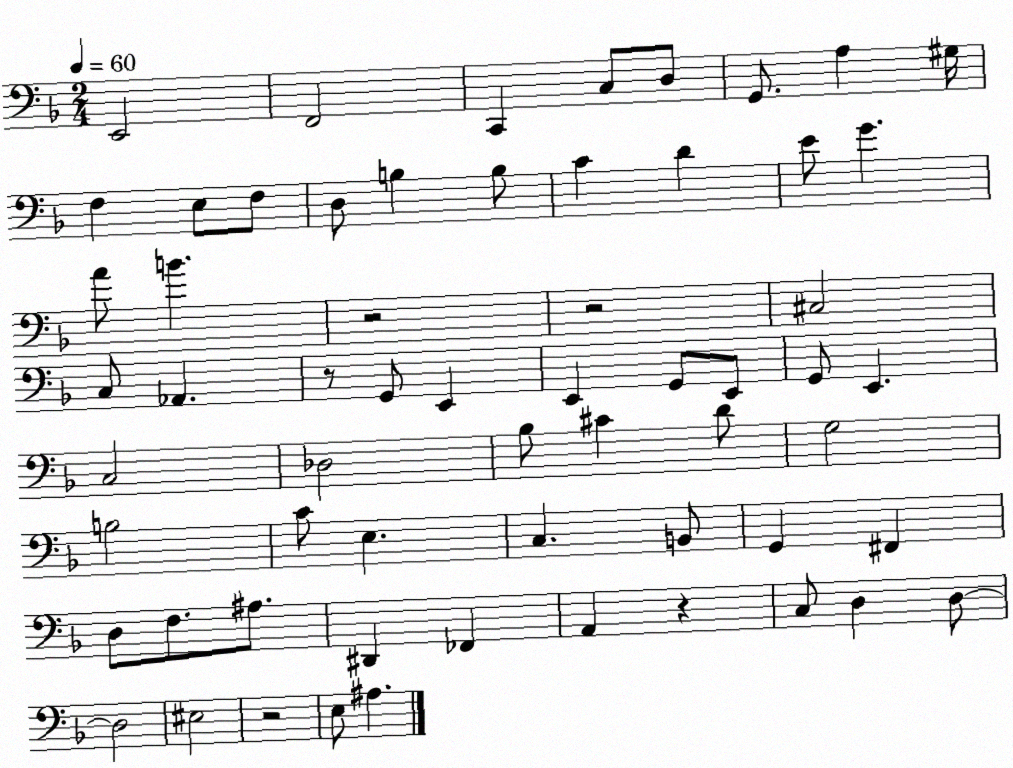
X:1
T:
M:2/4
L:1/8
Q:1/4=60
K:F clef=bass
E,,4 | F,,4 | C,,2 C, D, | G,,3/2 A,2 ^G,/2 |
F,2 E, F, | D, =B,2 =B, | C2 D2 | E G3 |
A =B3 | z4 | z4 | ^C,4 |
C, _A,,3 | z G,, E,,2 | E,,2 G,, E,, | G,, E,,3 |
C,4 | _D,4 | B, ^C2 D | G,4 |
=B,4 | C E,3 | C,3 =B,, | G,,2 ^F,,2 |
D, F,3/2 ^A,3/2 | ^D,,2 _F,,2 | A,,2 z2 | C, D,2 D,- |
D,4 | ^E,4 | z4 | E, ^A,3 |]